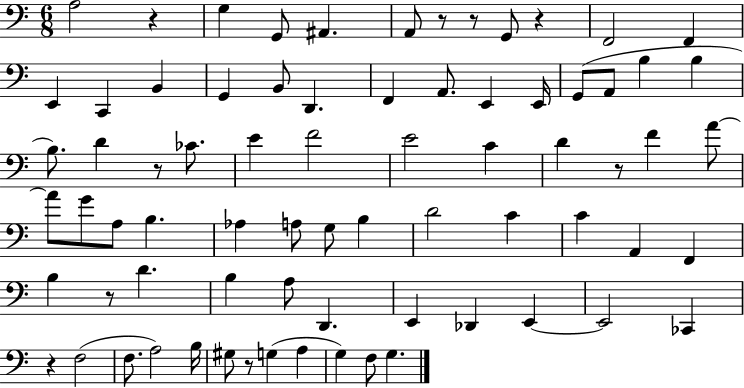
A3/h R/q G3/q G2/e A#2/q. A2/e R/e R/e G2/e R/q F2/h F2/q E2/q C2/q B2/q G2/q B2/e D2/q. F2/q A2/e. E2/q E2/s G2/e A2/e B3/q B3/q B3/e. D4/q R/e Cb4/e. E4/q F4/h E4/h C4/q D4/q R/e F4/q A4/e A4/e G4/e A3/e B3/q. Ab3/q A3/e G3/e B3/q D4/h C4/q C4/q A2/q F2/q B3/q R/e D4/q. B3/q A3/e D2/q. E2/q Db2/q E2/q E2/h Cb2/q R/q F3/h F3/e. A3/h B3/s G#3/e R/e G3/q A3/q G3/q F3/e G3/q.